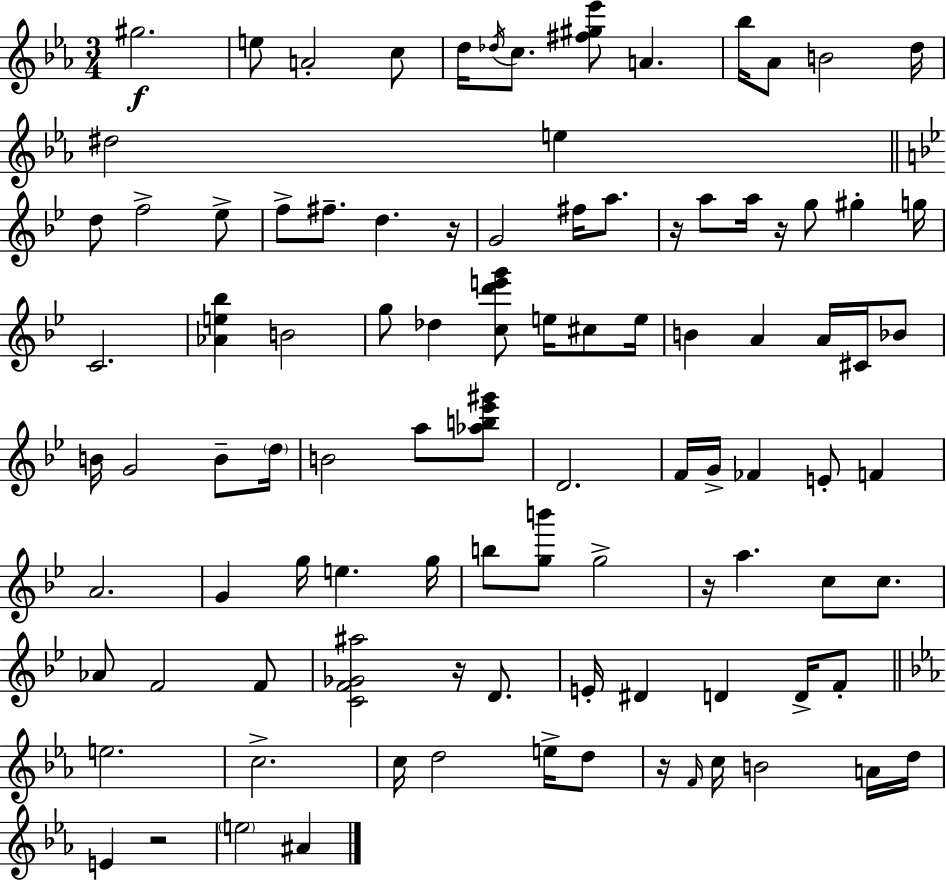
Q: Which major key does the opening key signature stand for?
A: Eb major